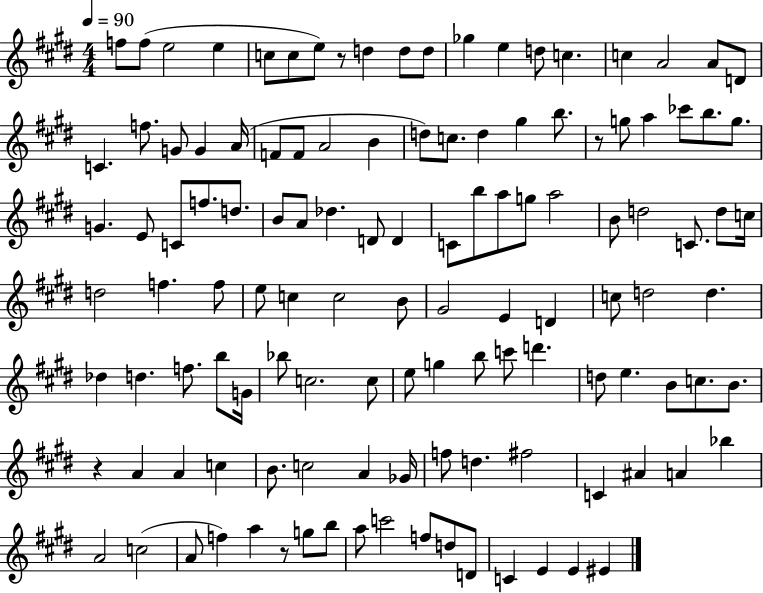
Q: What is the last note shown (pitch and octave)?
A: E#4